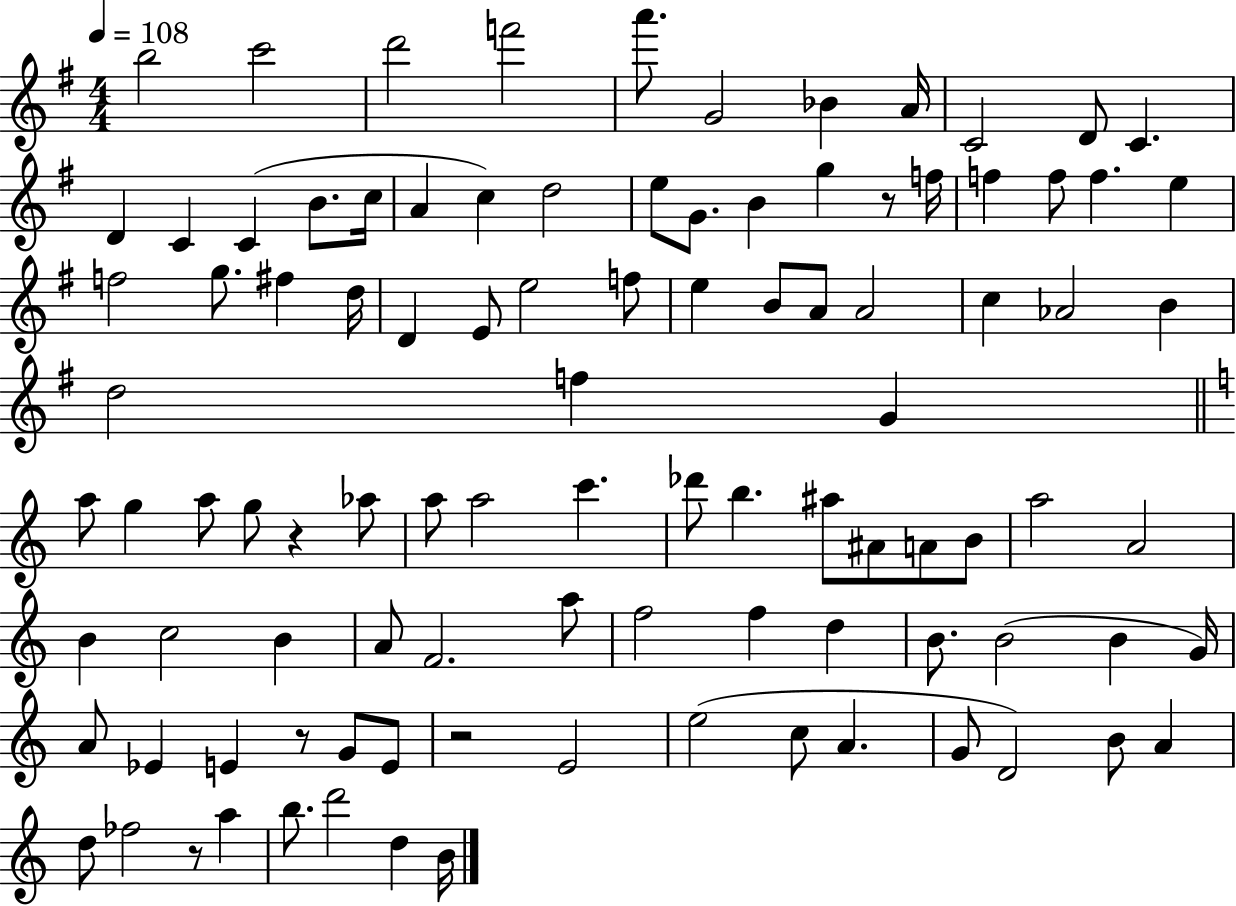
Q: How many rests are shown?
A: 5